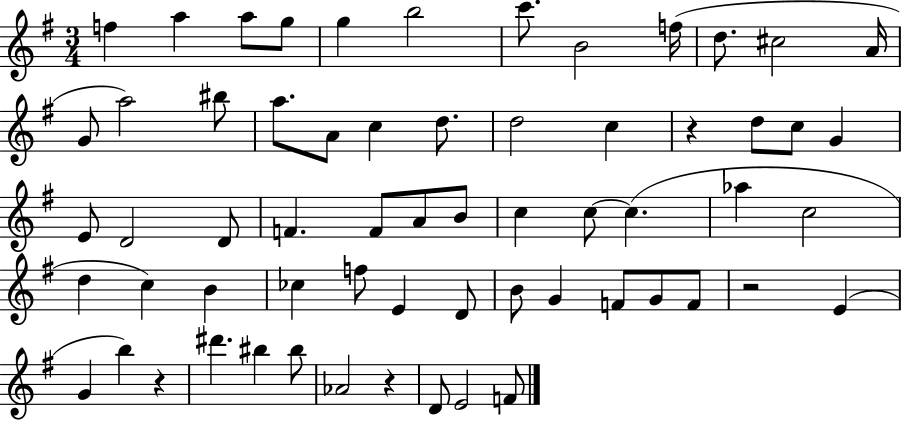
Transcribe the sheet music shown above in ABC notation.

X:1
T:
M:3/4
L:1/8
K:G
=f2 a2 a g | g2 b4 | c'3/2 B4 (=f/2 | d3/2 ^c4 A/2 |
G a4) ^b | a3/2 A c2 d3/2 | d4 c2 | z2 d c G2 |
E D4 D | =F3 =F A B | c2 c- (c3 | _a2 c4 |
d2 c2) B2 | _c2 =f E2 D | B G2 =F G =F | z4 (E2 |
G2 b2) z2 | ^d'3 ^b2 ^b | _A4 z2 | D E4 =F |]